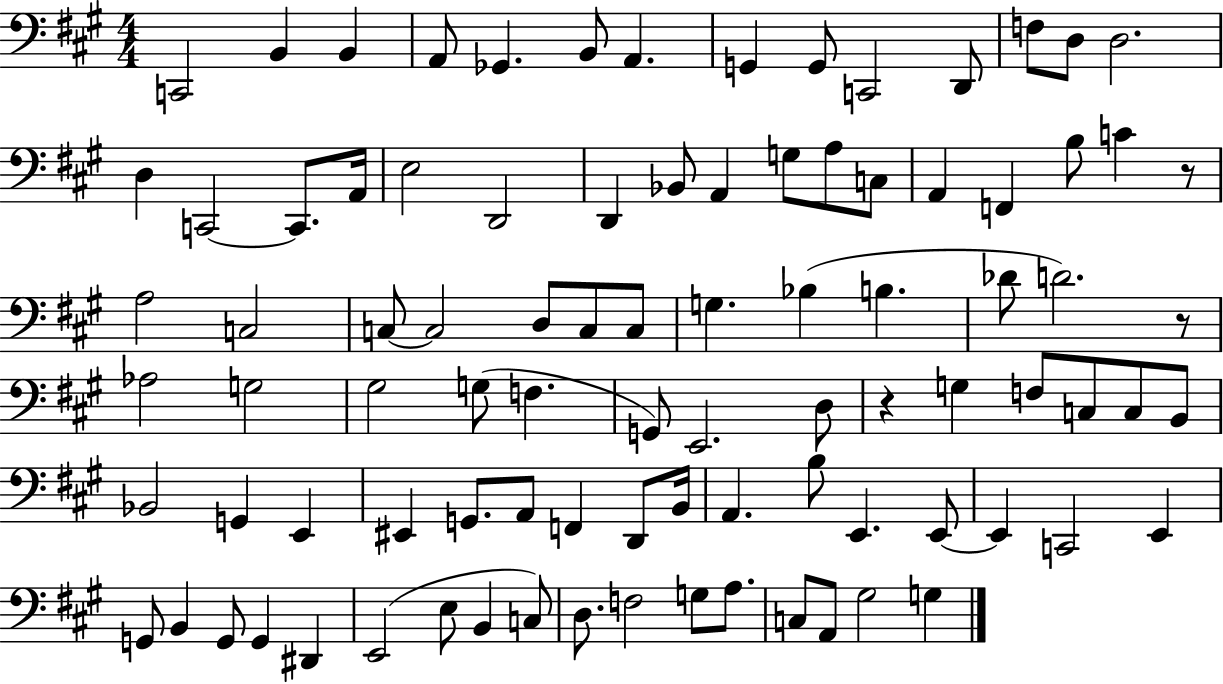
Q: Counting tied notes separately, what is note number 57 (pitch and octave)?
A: G2